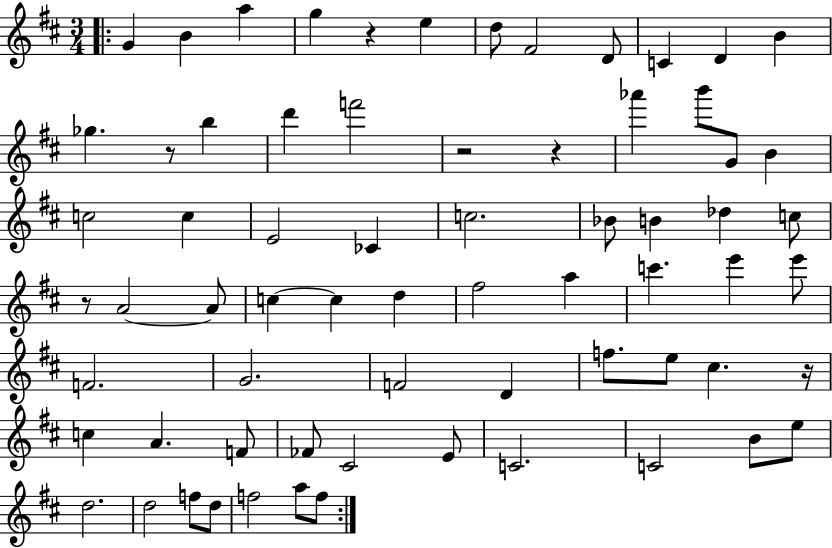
{
  \clef treble
  \numericTimeSignature
  \time 3/4
  \key d \major
  \repeat volta 2 { \bar ".|:" g'4 b'4 a''4 | g''4 r4 e''4 | d''8 fis'2 d'8 | c'4 d'4 b'4 | \break ges''4. r8 b''4 | d'''4 f'''2 | r2 r4 | aes'''4 b'''8 g'8 b'4 | \break c''2 c''4 | e'2 ces'4 | c''2. | bes'8 b'4 des''4 c''8 | \break r8 a'2~ a'8 | c''4~ c''4 d''4 | fis''2 a''4 | c'''4. e'''4 e'''8 | \break f'2. | g'2. | f'2 d'4 | f''8. e''8 cis''4. r16 | \break c''4 a'4. f'8 | fes'8 cis'2 e'8 | c'2. | c'2 b'8 e''8 | \break d''2. | d''2 f''8 d''8 | f''2 a''8 f''8 | }
}